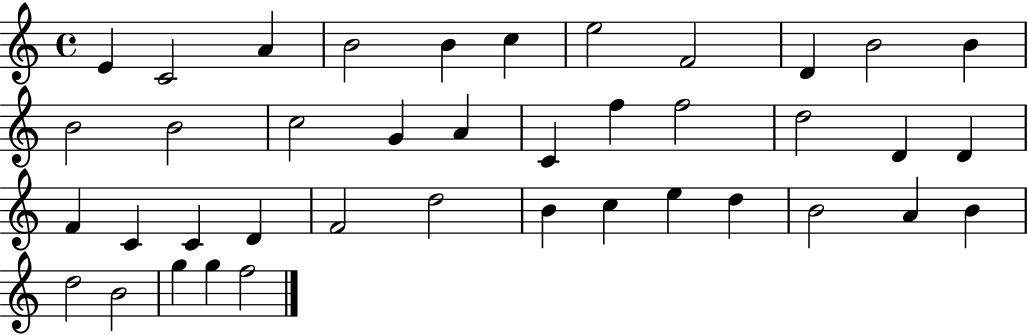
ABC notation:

X:1
T:
M:C
L:1/8
K:C
E2 C4 A2 | B4 B2 c2 | e4 F4 | D2 B4 B2 |
B4 B4 | c4 G2 A2 | C2 f2 f4 | d4 D2 D2 |
F2 C2 C2 D2 | F4 d4 | B2 c2 e2 d2 | B4 A2 B2 |
d4 B4 | g2 g2 f4 |]